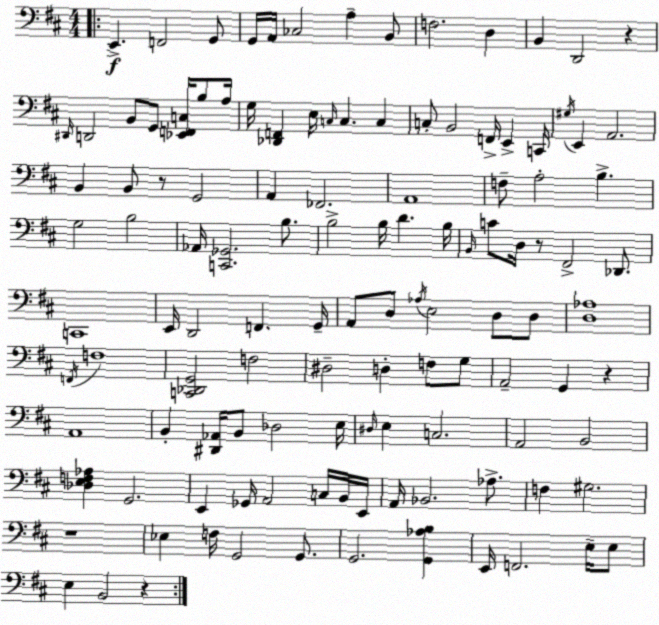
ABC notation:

X:1
T:
M:4/4
L:1/8
K:D clef=bass
|: !f!!accent!E,,3 =F,,4 G,, | G,,/2 A,,/2 _C,4 !tenuto!A,2 B,, | =F,6 D,2 | B,,2 D,,4 z2 |
{^D,,/2} =D,,4 B,, G,, [_E,,=F,,=C,]/2 B, A,/2 | G,/2 [_D,,=F,,]2 E,/2 {=C,/2} =C,3 =C,2 | .=C, B,,4 !accent!=F,,/2 !accent!E,,2 =C,,/2 | {/^G,/2} E,,2 A,,6 |
B,,2 B,, z G,,4 | A,,2 _F,,6 | A,,8 | !tenuto!=F, .A,4 !accent!B,3 |
G,4 B,4 | _A,,/2 [=C,,_G,,]6 B,3/2 | !accent!B,4 B,/2 D3 B,/2 | {B,,/2} =C D,/2 z !accent!F,,4 _D,,3/2 |
=C,,8 | E,,/2 D,,4 =F,,3 !tenuto!G,,/2 | A,, D, {/_A,/2} E,4 D, D, | [D,_A,]8 |
{/=F,,/2} =F,8 | [=C,,_D,,G,,]4 =F,4 | !tenuto!^D,4 .=D,2 =F, G, | !tenuto!A,,4 G,,2 z2 |
A,,8 | .B,,2 [^D,,_A,,]/2 B,, _D,4 E,/2 | {^D,/2} E,2 =C,6 | A,,4 B,,4 |
[_D,E,=F,_A,]2 G,,6 | E,,2 _G,,/2 A,,4 =C,/2 B,,/2 E,,/2 | A,,/2 _B,,6 !accent!_A,3/2 | =F,2 ^G,6 |
z8 | _E,2 =F,/2 G,,4 G,,3/2 | G,,6 [G,,_A,B,]2 | E,,/2 =F,,6 !tenuto!E,/2 E, |
E,2 B,,4 z2 :|